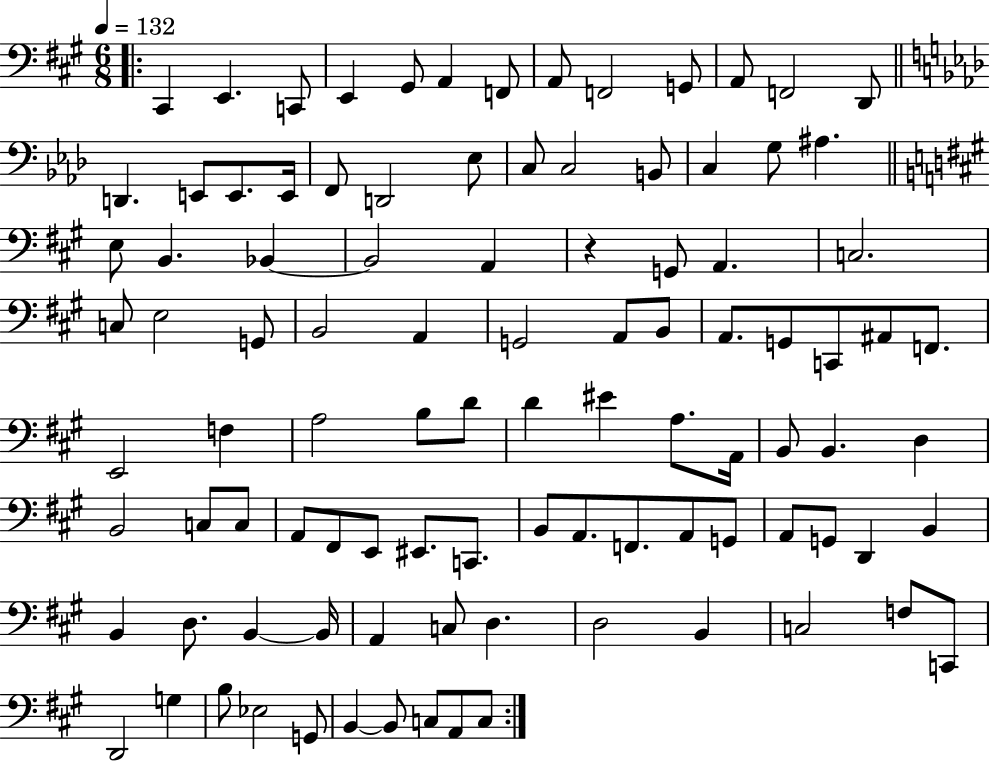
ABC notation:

X:1
T:
M:6/8
L:1/8
Q:1/4=132
K:A clef=bass
|: C,,2 E,,3 =C,, | E,,2 G,, A,,2 =F,, | A,, =F,,4 =G,, | A,, =F,,4 D,, ||
K:Ab clef=bass
=D,,3 =E,, =E,,3/2 =E,,/2 | F,, =D,,4 E, | C, C,4 =B,, | C,2 G, ^A,3 ||
K:A clef=bass
E, B,,3 _B,,2- | _B,,4 A,,2 | z2 =G,, A,,3 | =C,6 |
=C, E,4 =G,, | B,,4 A,,2 | =G,,4 A,, B,, | A,,3/2 =G,, =C,, ^A,, =F,,3/2 |
E,,4 =F,2 | A,4 B, D | D2 ^E2 A,3/2 A,,/2 | B,, B,,3 D,2 |
B,,4 =C, =C, | A,, F,, E,, ^E,,3/2 =C,,3/2 | B,, A,,3/2 =F,,3/2 A,, =G,, | A,, =G,, D,,2 B,,2 |
B,,2 D,3/2 B,,2- B,,/2 | A,,2 =C, D,3 | D,4 B,,2 | =C,4 =F, =C,, |
D,,4 =G,2 | B, _E,4 =G,, | B,,2- B,, =C, A,, =C, :|